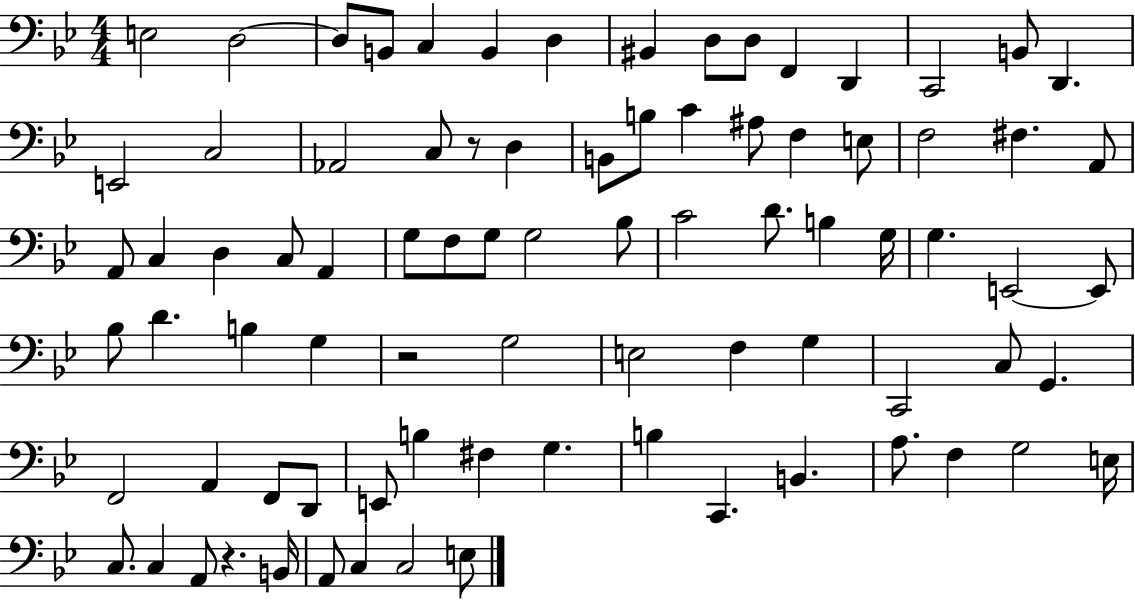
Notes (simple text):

E3/h D3/h D3/e B2/e C3/q B2/q D3/q B#2/q D3/e D3/e F2/q D2/q C2/h B2/e D2/q. E2/h C3/h Ab2/h C3/e R/e D3/q B2/e B3/e C4/q A#3/e F3/q E3/e F3/h F#3/q. A2/e A2/e C3/q D3/q C3/e A2/q G3/e F3/e G3/e G3/h Bb3/e C4/h D4/e. B3/q G3/s G3/q. E2/h E2/e Bb3/e D4/q. B3/q G3/q R/h G3/h E3/h F3/q G3/q C2/h C3/e G2/q. F2/h A2/q F2/e D2/e E2/e B3/q F#3/q G3/q. B3/q C2/q. B2/q. A3/e. F3/q G3/h E3/s C3/e. C3/q A2/e R/q. B2/s A2/e C3/q C3/h E3/e